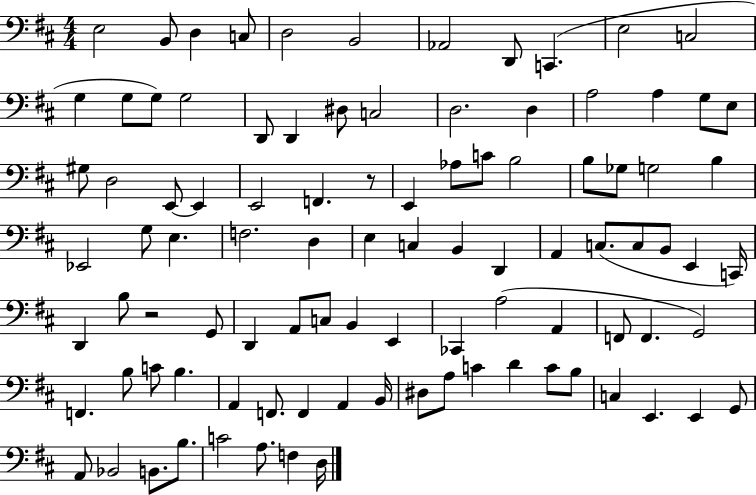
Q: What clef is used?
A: bass